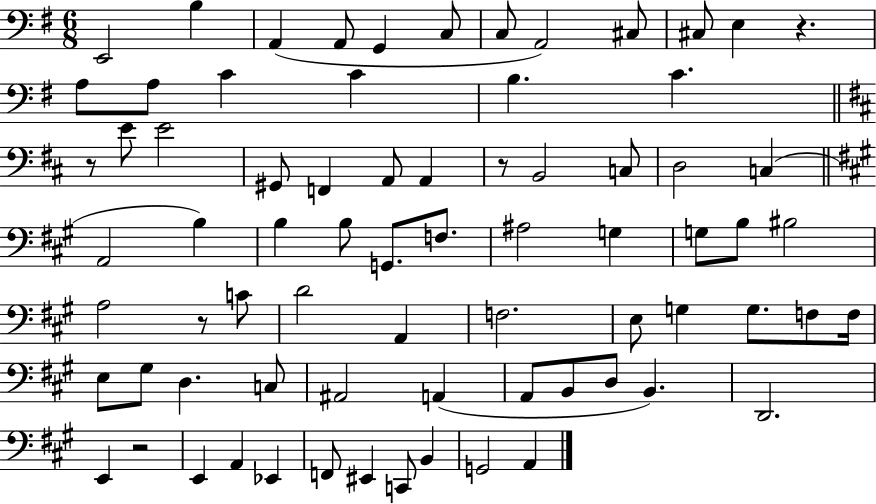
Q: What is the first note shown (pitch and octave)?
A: E2